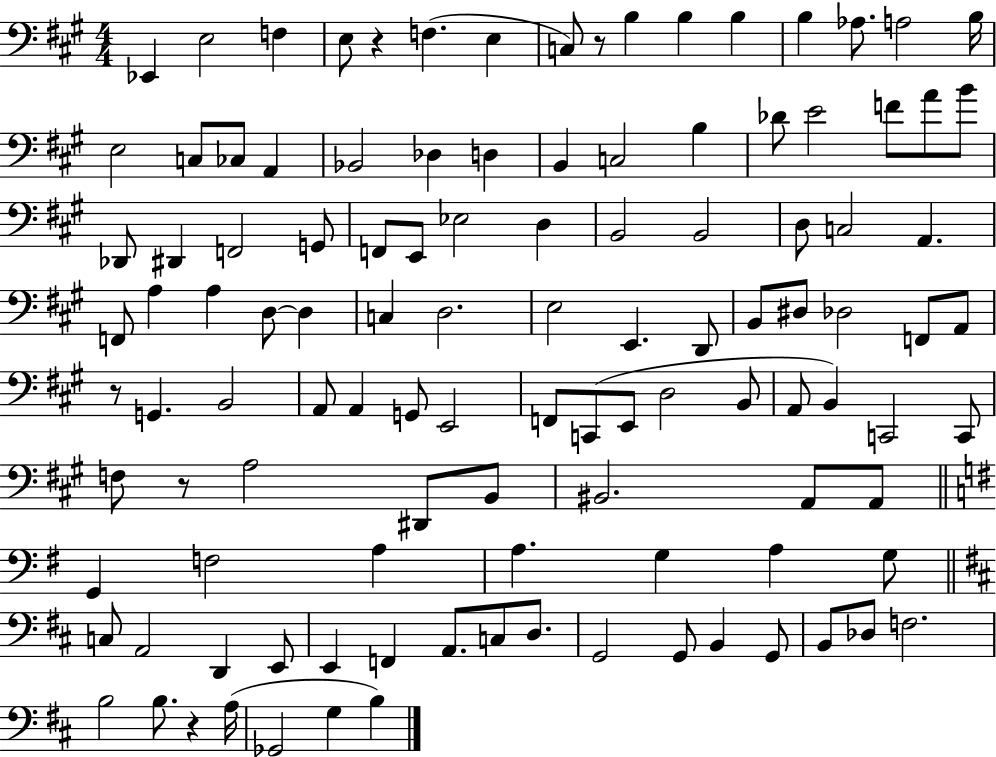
Eb2/q E3/h F3/q E3/e R/q F3/q. E3/q C3/e R/e B3/q B3/q B3/q B3/q Ab3/e. A3/h B3/s E3/h C3/e Cb3/e A2/q Bb2/h Db3/q D3/q B2/q C3/h B3/q Db4/e E4/h F4/e A4/e B4/e Db2/e D#2/q F2/h G2/e F2/e E2/e Eb3/h D3/q B2/h B2/h D3/e C3/h A2/q. F2/e A3/q A3/q D3/e D3/q C3/q D3/h. E3/h E2/q. D2/e B2/e D#3/e Db3/h F2/e A2/e R/e G2/q. B2/h A2/e A2/q G2/e E2/h F2/e C2/e E2/e D3/h B2/e A2/e B2/q C2/h C2/e F3/e R/e A3/h D#2/e B2/e B#2/h. A2/e A2/e G2/q F3/h A3/q A3/q. G3/q A3/q G3/e C3/e A2/h D2/q E2/e E2/q F2/q A2/e. C3/e D3/e. G2/h G2/e B2/q G2/e B2/e Db3/e F3/h. B3/h B3/e. R/q A3/s Gb2/h G3/q B3/q